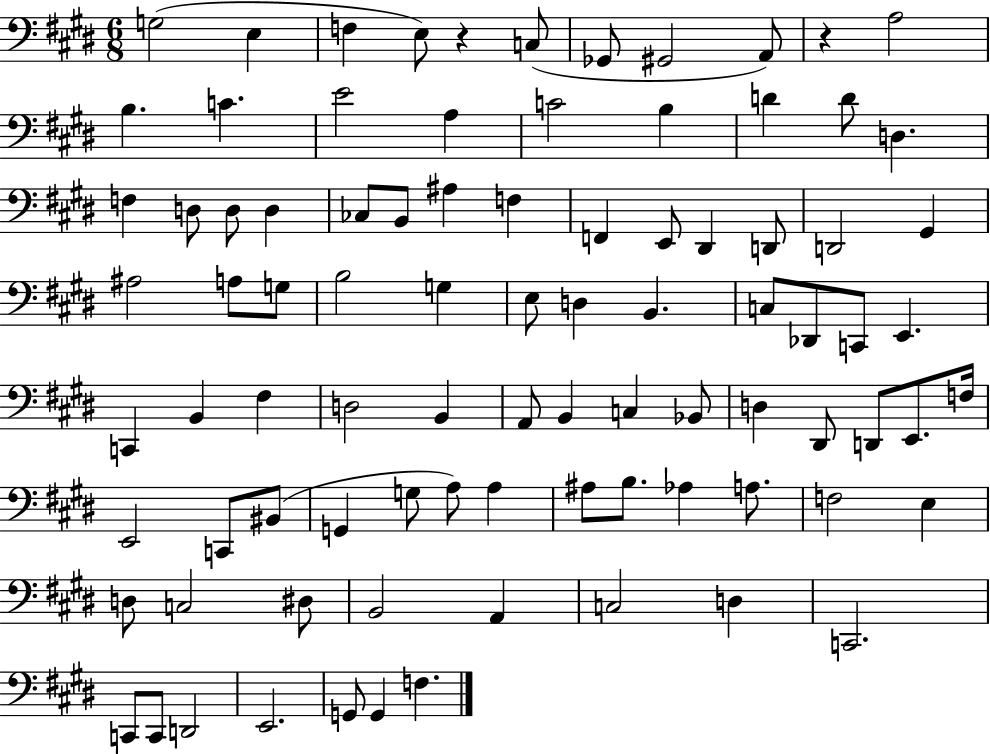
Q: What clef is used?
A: bass